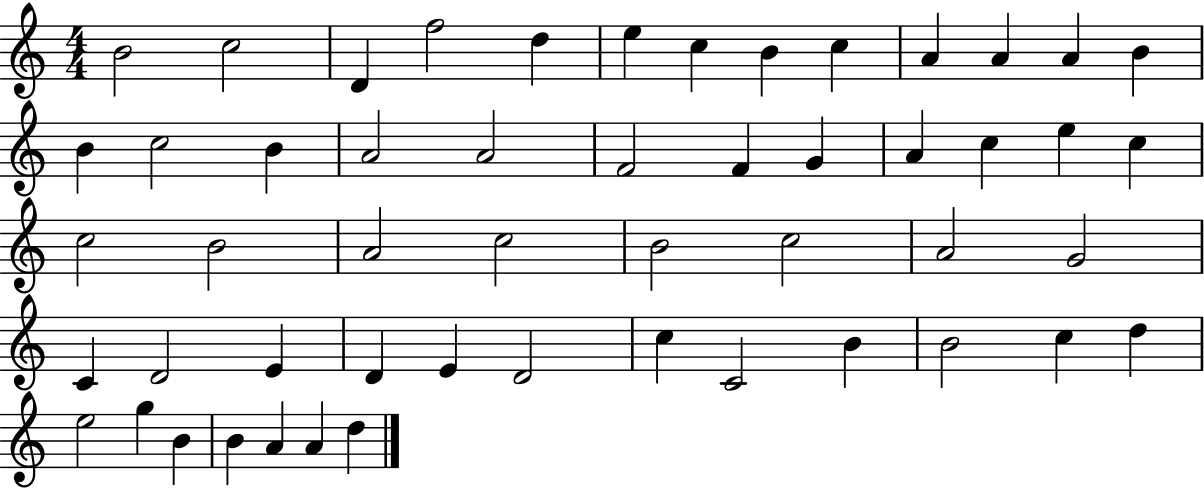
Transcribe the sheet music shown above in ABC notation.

X:1
T:
M:4/4
L:1/8
K:C
B4 c4 | D2 f4 d2 | e2 c2 B2 c2 | A2 A2 A2 B2 |
B2 c4 B2 | A4 A4 | F4 F2 G2 | A2 c2 e2 c2 |
c4 B4 | A4 c4 | B4 c4 | A4 G4 |
C2 D4 E2 | D2 E2 D4 | c2 C4 B2 | B4 c2 d2 |
e4 g2 B2 | B2 A2 A2 d2 |]